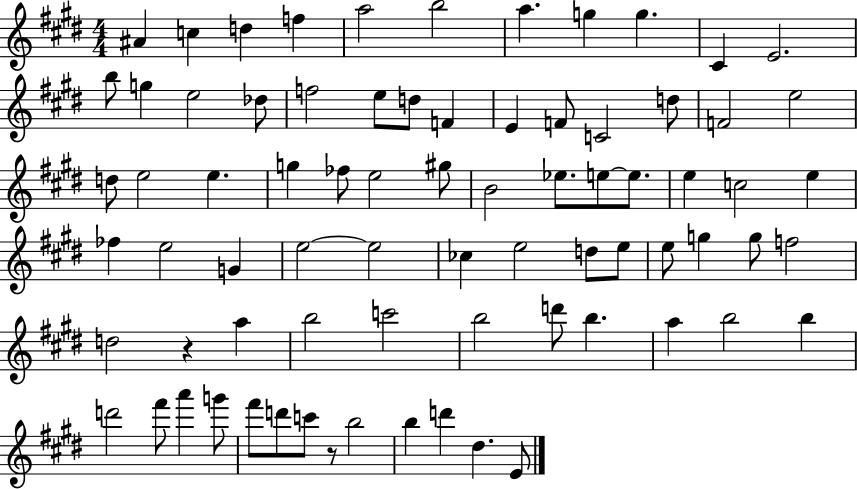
{
  \clef treble
  \numericTimeSignature
  \time 4/4
  \key e \major
  ais'4 c''4 d''4 f''4 | a''2 b''2 | a''4. g''4 g''4. | cis'4 e'2. | \break b''8 g''4 e''2 des''8 | f''2 e''8 d''8 f'4 | e'4 f'8 c'2 d''8 | f'2 e''2 | \break d''8 e''2 e''4. | g''4 fes''8 e''2 gis''8 | b'2 ees''8. e''8~ e''8. | e''4 c''2 e''4 | \break fes''4 e''2 g'4 | e''2~ e''2 | ces''4 e''2 d''8 e''8 | e''8 g''4 g''8 f''2 | \break d''2 r4 a''4 | b''2 c'''2 | b''2 d'''8 b''4. | a''4 b''2 b''4 | \break d'''2 fis'''8 a'''4 g'''8 | fis'''8 d'''8 c'''8 r8 b''2 | b''4 d'''4 dis''4. e'8 | \bar "|."
}